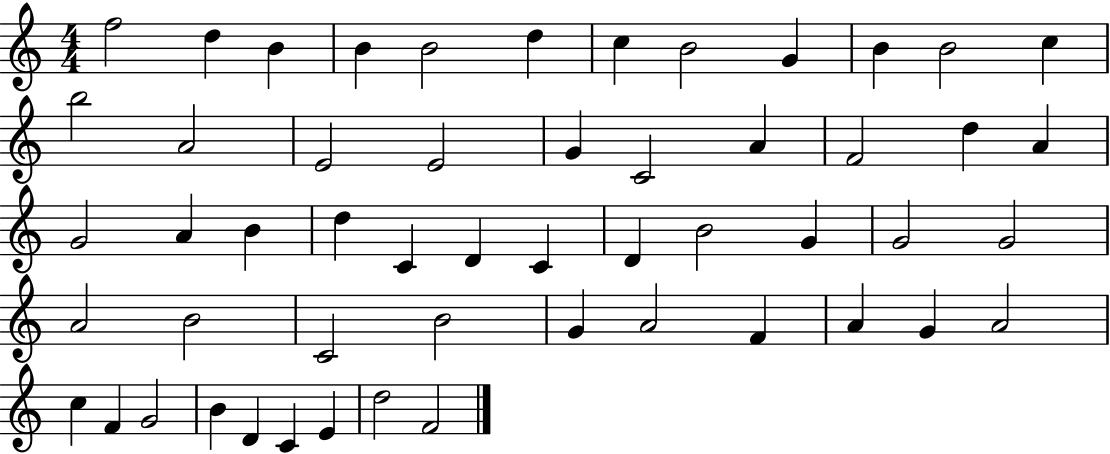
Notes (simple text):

F5/h D5/q B4/q B4/q B4/h D5/q C5/q B4/h G4/q B4/q B4/h C5/q B5/h A4/h E4/h E4/h G4/q C4/h A4/q F4/h D5/q A4/q G4/h A4/q B4/q D5/q C4/q D4/q C4/q D4/q B4/h G4/q G4/h G4/h A4/h B4/h C4/h B4/h G4/q A4/h F4/q A4/q G4/q A4/h C5/q F4/q G4/h B4/q D4/q C4/q E4/q D5/h F4/h